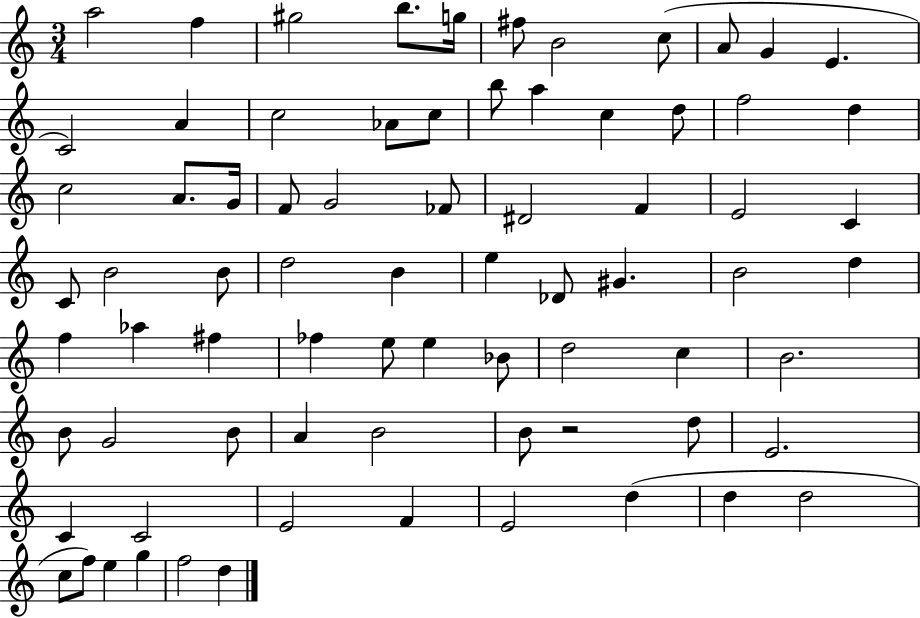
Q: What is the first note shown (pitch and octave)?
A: A5